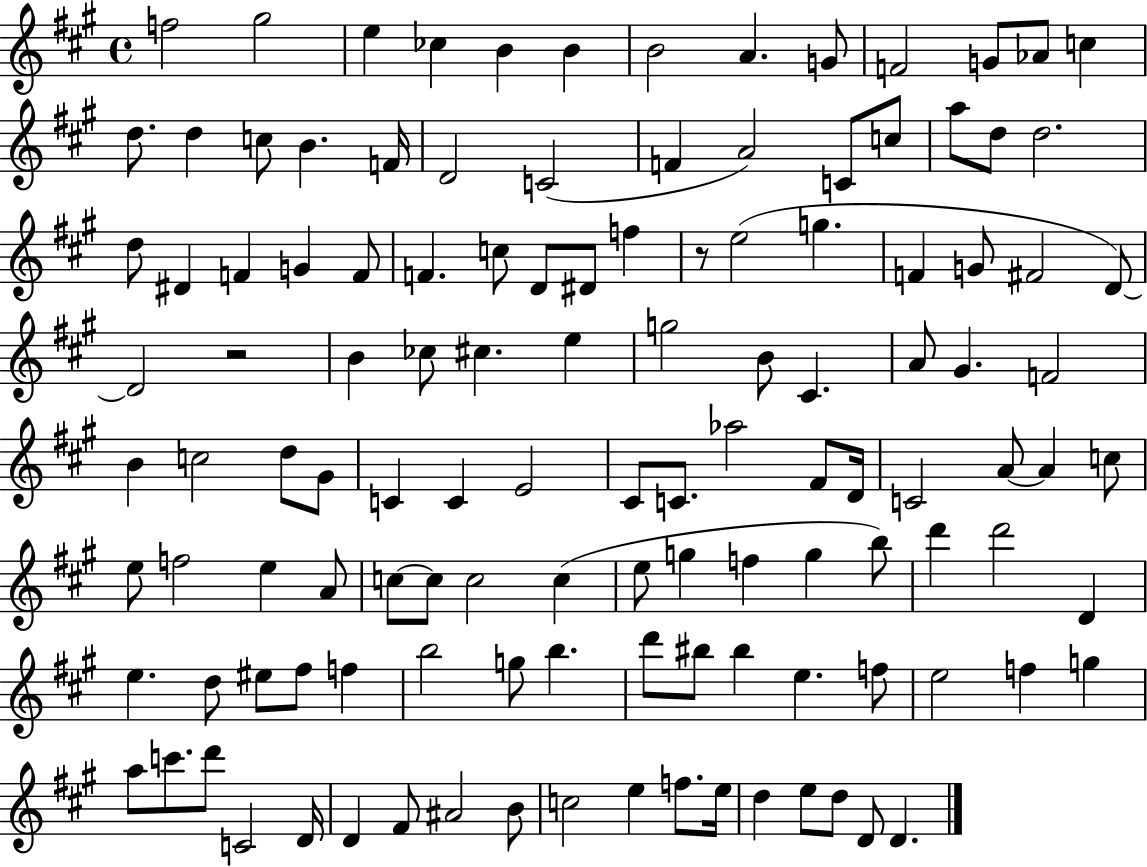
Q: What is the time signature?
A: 4/4